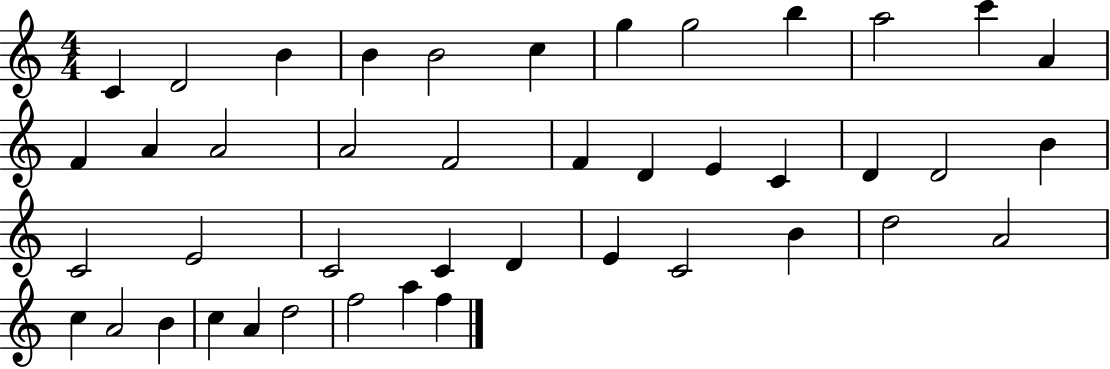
X:1
T:
M:4/4
L:1/8
K:C
C2 D4 B2 | B2 B4 c2 | g2 g4 b2 | a4 c'2 A2 |
F2 A2 A4 | A4 F4 | F2 D2 E2 C2 | D2 D4 B2 |
C4 E4 | C4 C2 D2 | E2 C4 B2 | d4 A4 |
c2 A4 B2 | c2 A2 d4 | f4 a2 f2 |]